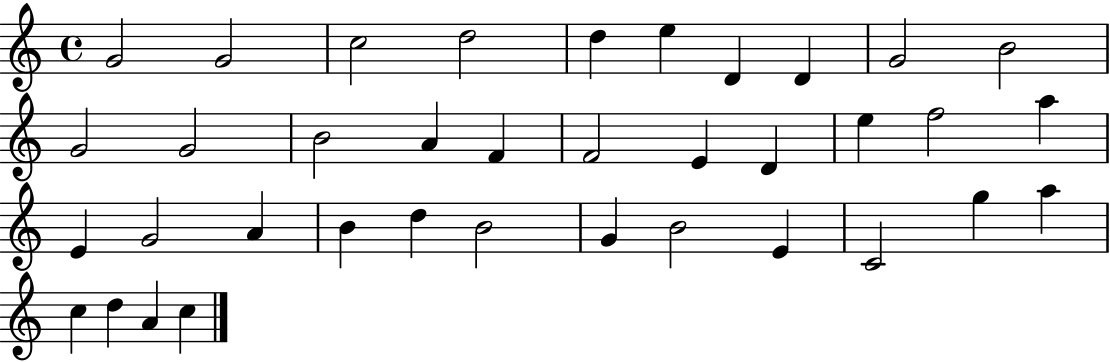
{
  \clef treble
  \time 4/4
  \defaultTimeSignature
  \key c \major
  g'2 g'2 | c''2 d''2 | d''4 e''4 d'4 d'4 | g'2 b'2 | \break g'2 g'2 | b'2 a'4 f'4 | f'2 e'4 d'4 | e''4 f''2 a''4 | \break e'4 g'2 a'4 | b'4 d''4 b'2 | g'4 b'2 e'4 | c'2 g''4 a''4 | \break c''4 d''4 a'4 c''4 | \bar "|."
}